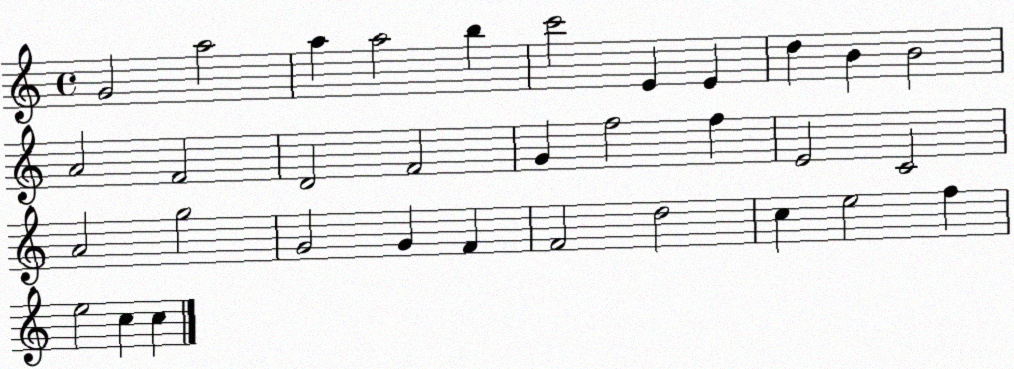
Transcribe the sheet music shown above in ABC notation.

X:1
T:
M:C
L:1/8
K:C
G4 a4 | a2 a4 b2 | c'4 E2 E2 | d2 B2 B4 |
A4 F4 | D4 F4 | G2 f4 f2 | E4 C4 |
A4 g4 | G4 G2 F2 | F4 d4 | c2 e4 f2 |
e4 c2 c2 |]